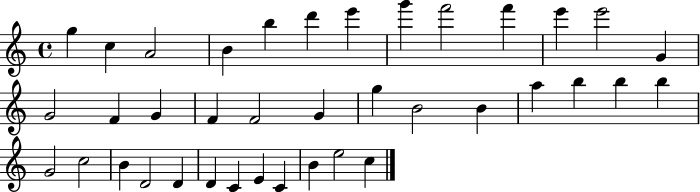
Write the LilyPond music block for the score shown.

{
  \clef treble
  \time 4/4
  \defaultTimeSignature
  \key c \major
  g''4 c''4 a'2 | b'4 b''4 d'''4 e'''4 | g'''4 f'''2 f'''4 | e'''4 e'''2 g'4 | \break g'2 f'4 g'4 | f'4 f'2 g'4 | g''4 b'2 b'4 | a''4 b''4 b''4 b''4 | \break g'2 c''2 | b'4 d'2 d'4 | d'4 c'4 e'4 c'4 | b'4 e''2 c''4 | \break \bar "|."
}